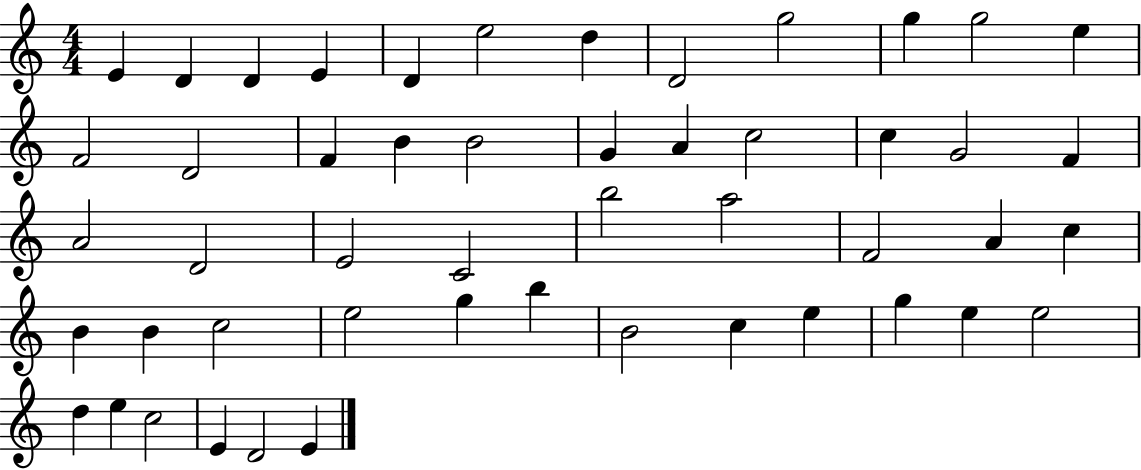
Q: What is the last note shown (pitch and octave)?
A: E4